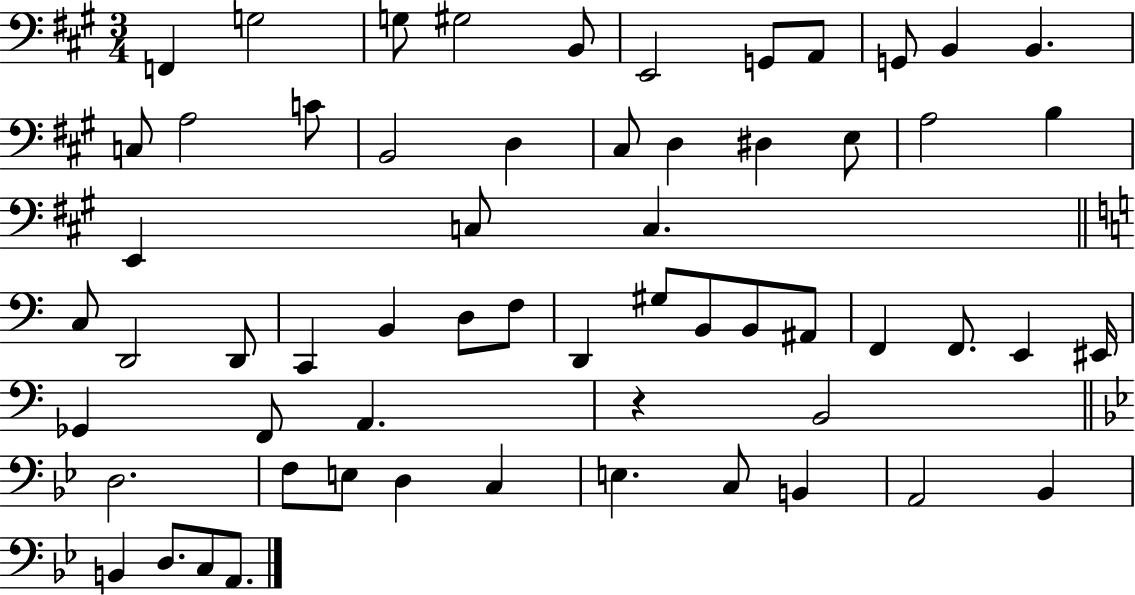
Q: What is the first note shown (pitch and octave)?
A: F2